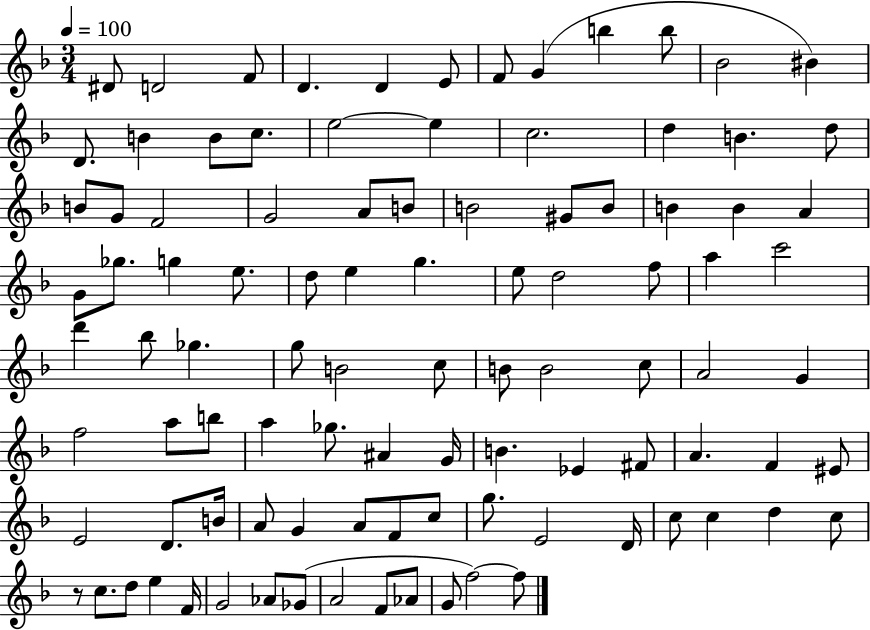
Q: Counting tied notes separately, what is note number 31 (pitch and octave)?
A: B4